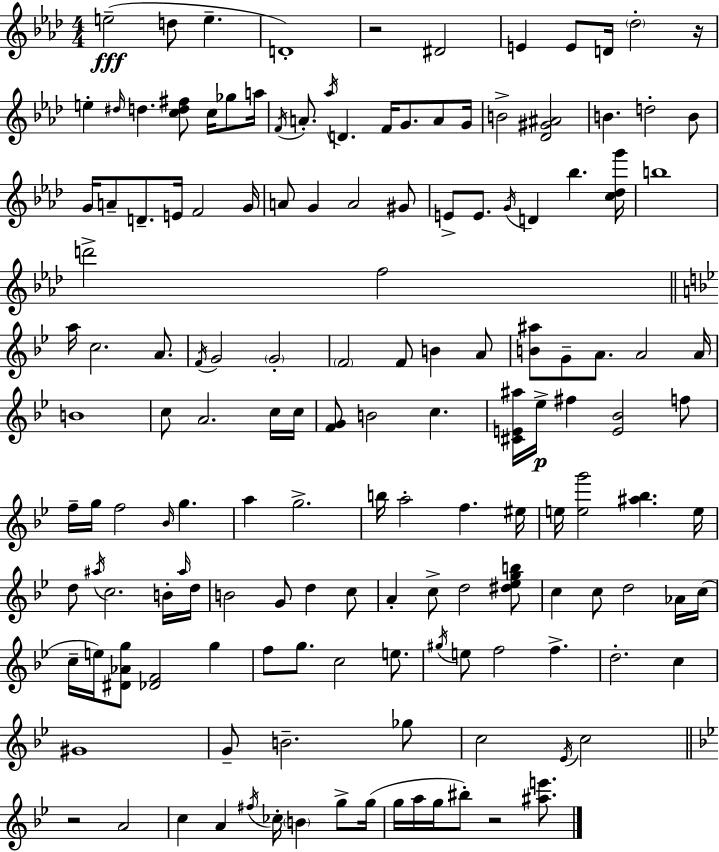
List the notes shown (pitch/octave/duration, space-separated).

E5/h D5/e E5/q. D4/w R/h D#4/h E4/q E4/e D4/s Db5/h R/s E5/q {D#5/s} D5/q. [C5,D5,F#5]/e C5/s Gb5/e A5/s {F4/s} A4/e. {Ab5/s} D4/q. F4/s G4/e. A4/e G4/s B4/h [Db4,G#4,A#4]/h B4/q. D5/h B4/e G4/s A4/e D4/e. E4/s F4/h G4/s A4/e G4/q A4/h G#4/e E4/e E4/e. {G4/s} D4/q Bb5/q. [C5,Db5,G6]/s B5/w D6/h F5/h A5/s C5/h. A4/e. {F4/s} G4/h G4/h F4/h F4/e B4/q A4/e [B4,A#5]/e G4/e A4/e. A4/h A4/s B4/w C5/e A4/h. C5/s C5/s [F4,G4]/e B4/h C5/q. [C#4,E4,A#5]/s Eb5/s F#5/q [E4,Bb4]/h F5/e F5/s G5/s F5/h {Bb4/s} G5/q. A5/q G5/h. B5/s A5/h F5/q. E#5/s E5/s [E5,G6]/h [A#5,Bb5]/q. E5/s D5/e {A#5/s} C5/h. B4/s {A#5/s} D5/s B4/h G4/e D5/q C5/e A4/q C5/e D5/h [D#5,Eb5,G5,B5]/e C5/q C5/e D5/h Ab4/s C5/s C5/s E5/s [D#4,Ab4,G5]/e [Db4,F4]/h G5/q F5/e G5/e. C5/h E5/e. {G#5/s} E5/e F5/h F5/q. D5/h. C5/q G#4/w G4/e B4/h. Gb5/e C5/h {Eb4/s} C5/h R/h A4/h C5/q A4/q {F#5/s} Cb5/s B4/q G5/e G5/s G5/s A5/s G5/s B#5/e R/h [A#5,E6]/e.